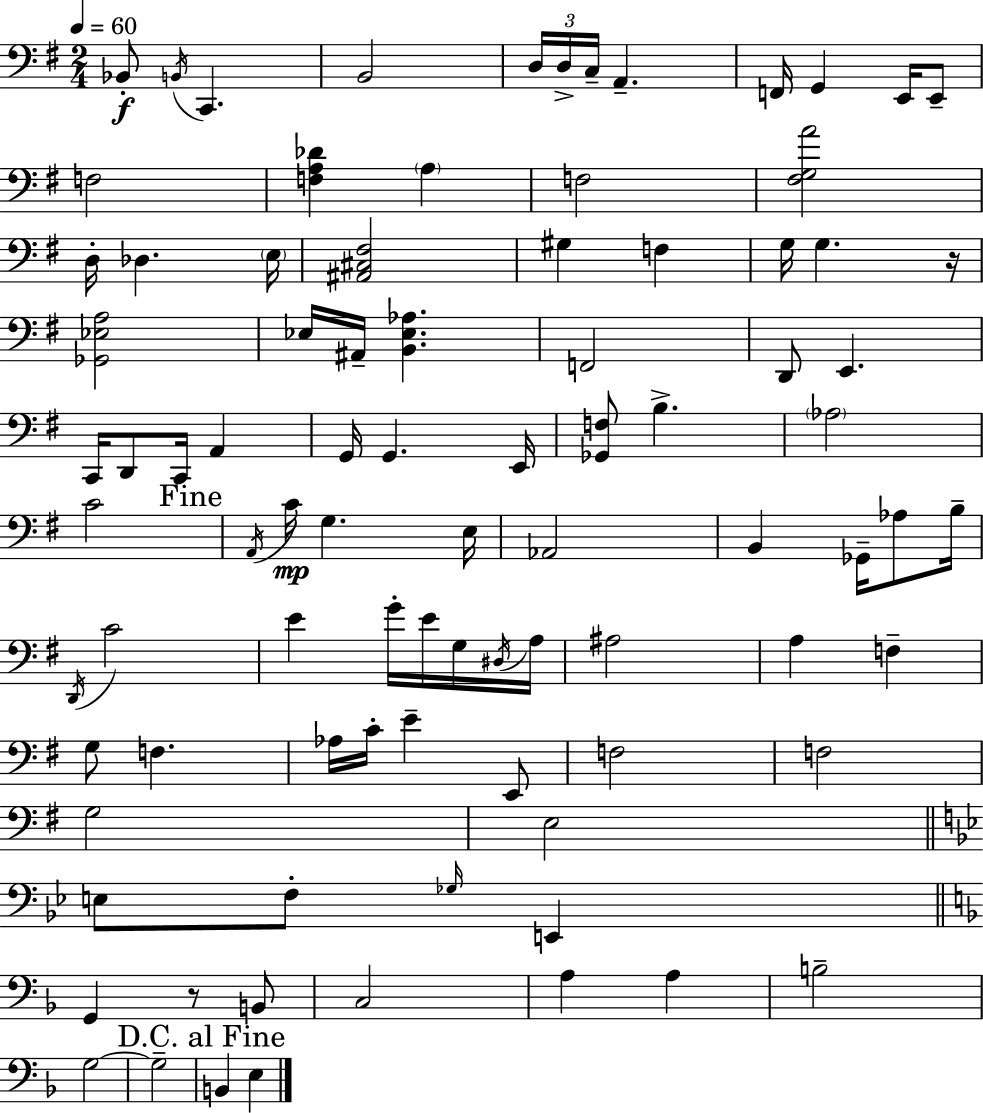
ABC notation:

X:1
T:
M:2/4
L:1/8
Q:1/4=60
K:Em clef=bass
!f!._B,, {/=B,,/2} C,,3 | B,,4 | (3D,/2 !accent!D,/2 !tenuto!C,/2 !tenuto!A,,3 | =F,,/2 G,,2 E,,/2 !tenuto!E,, |
=F,4 | [=F,A,_D]2 A,2 | =F,4 | [F,G,A]4 |
.D,/2 _D,3 E,/2 | [^A,,^C,F,]4 | ^G,2 =F,2 | G,/2 G,3 z/2 |
[_G,,_E,A,]4 | _E,/2 !tenuto!^A,,/2 [B,,_E,_A,]3 | =F,,4 | D,, E,,3 |
C,,/2 D,, C,,/2 A,,2 | G,,/2 G,,3 E,,/2 | [_G,,=F,] !accent!B,3 | _A,4 |
C4 "^Fine"| {/A,,/2} !mp!C/2 G,3 E,/2 | _A,,4 | B,,2 !tenuto!_G,,/2 _A, !tenuto!B,/2 |
{/D,,/2} C4 | E2 .G/2 E/2 G,/2 {/^D,/2} A,/2 | ^A,4 | A,2 !tenuto!=F,2 |
G, =F,3 | _A,/2 .C/2 !tenuto!E2 E,, | =F,4 | =F,4 |
G,4 | E,4 ||
K:Gm clef=bass
=E, .F, {_G,/2} =E,,2 ||
K:F clef=bass
G,,2 z =B,, | C,4 | A,2 A,2 | !tenuto!=B,4 |
G,4- | !tenuto!G,4 | =B,,2 E,2 "^D.C. al Fine"|]